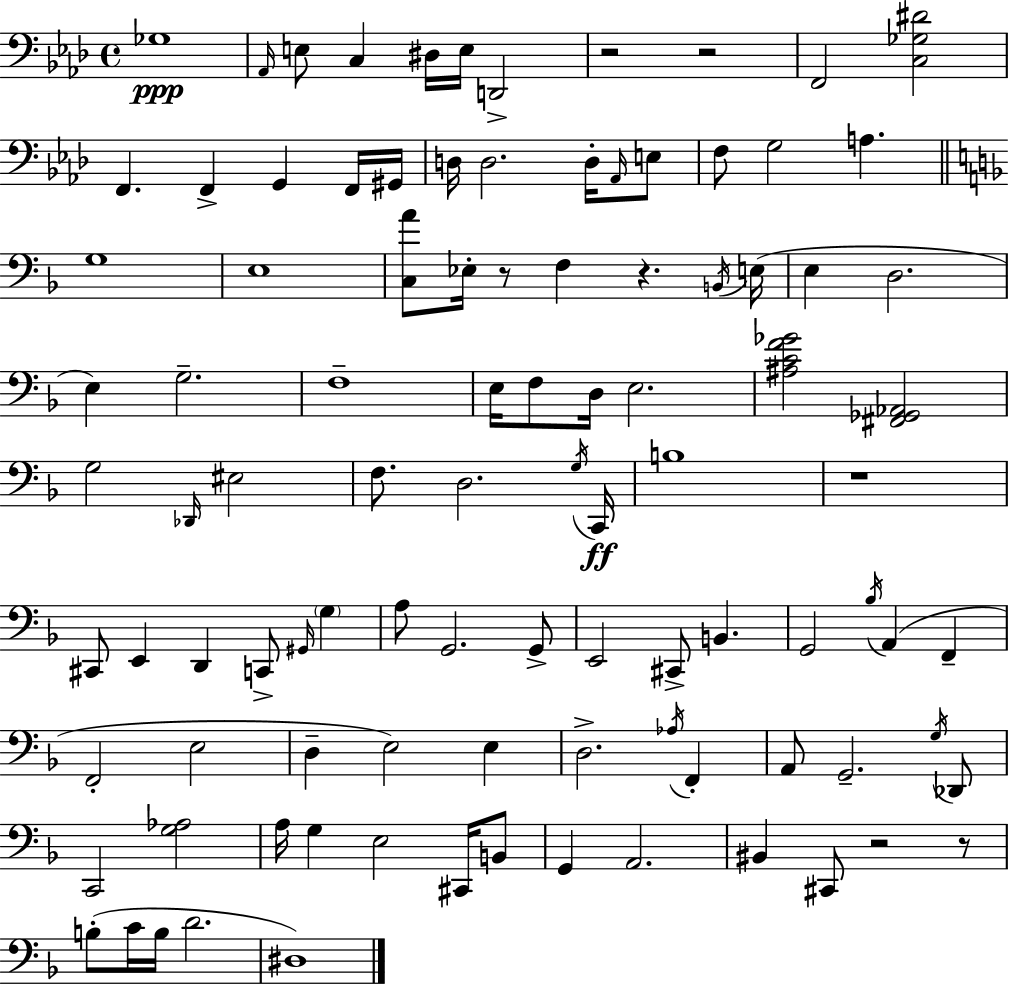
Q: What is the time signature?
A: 4/4